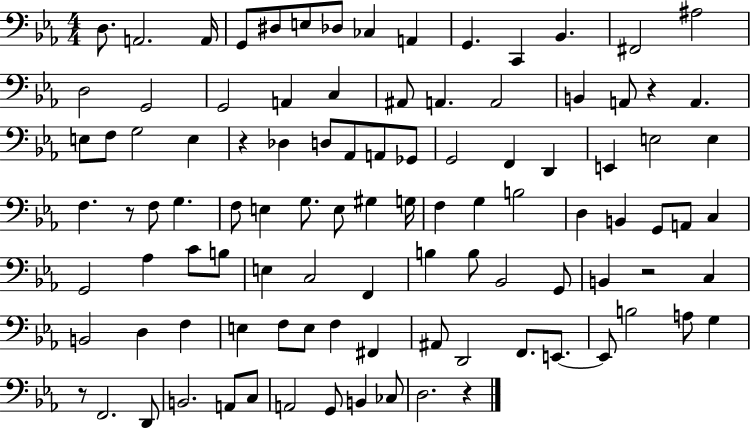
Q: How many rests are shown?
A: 6